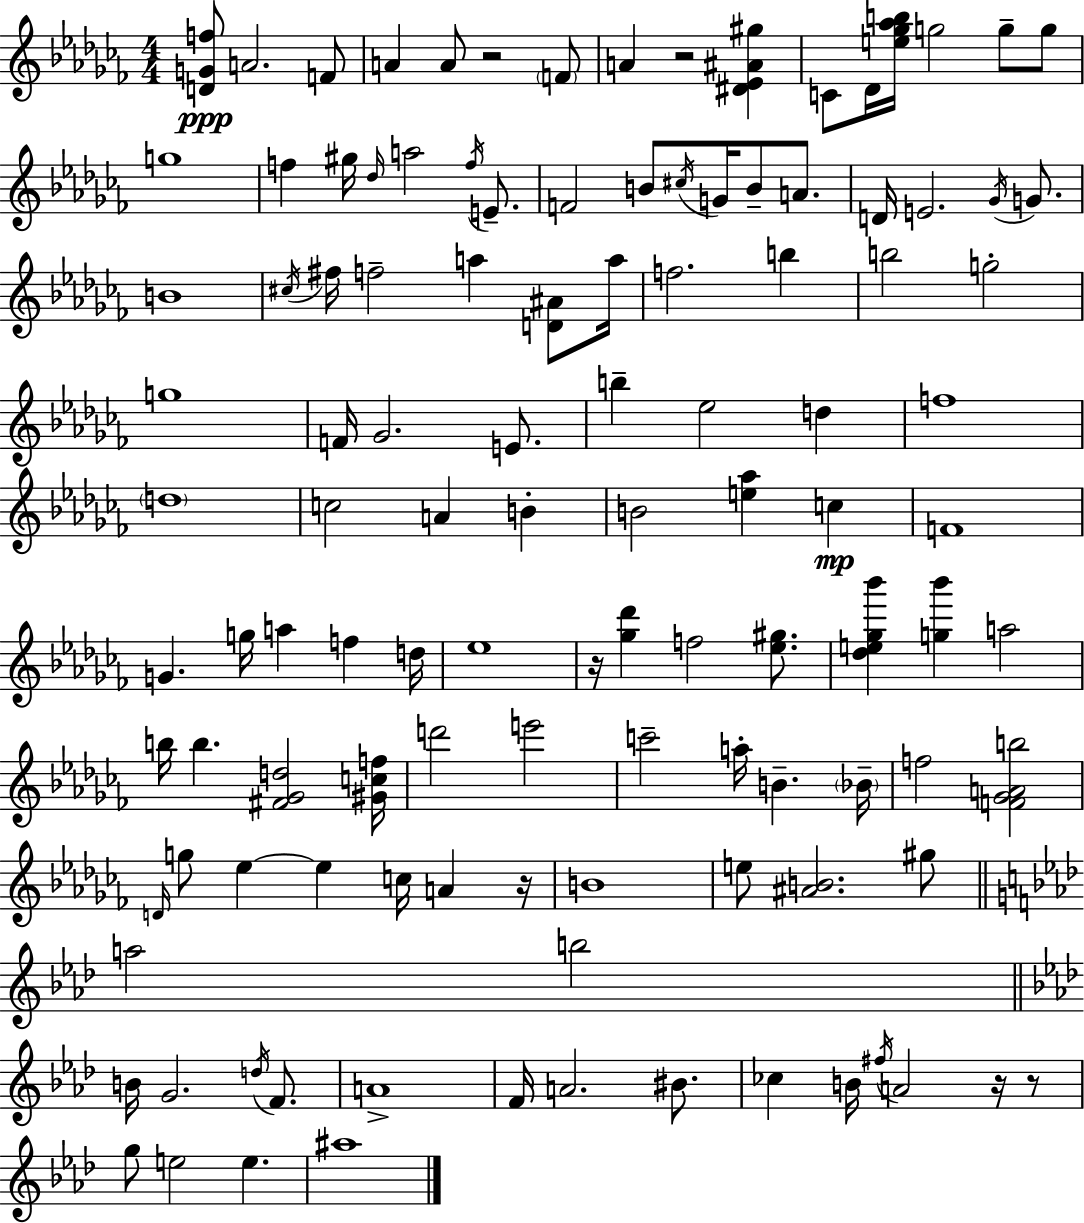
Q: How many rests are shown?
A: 6